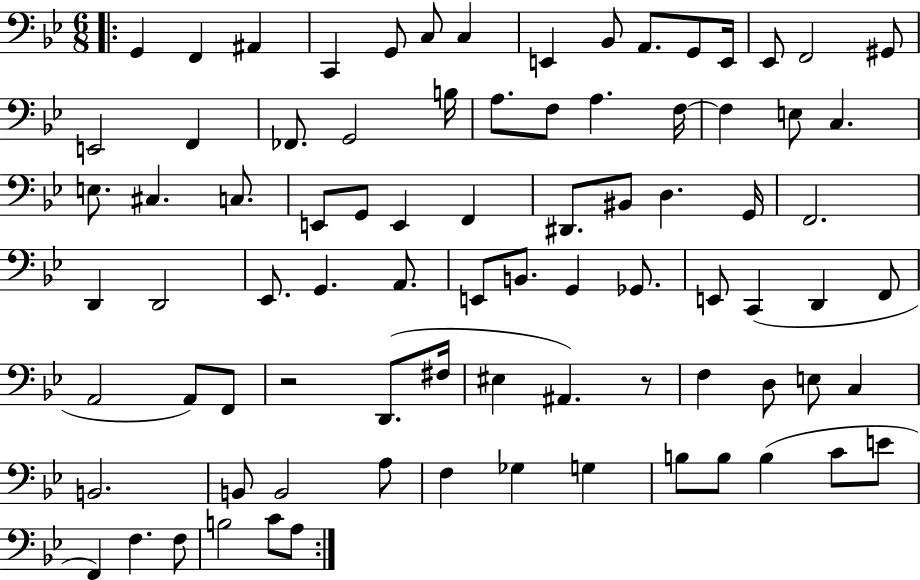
X:1
T:
M:6/8
L:1/8
K:Bb clef=bass
|: G,,2 F,,2 ^A,,2 | C,,2 G,, C, C,2 | =E,,2 B,, A,,3/2 G,, =E,,/2 | E,, F,,4 ^G,, |
=E,,4 F,,2 | _F,,3/2 G,,4 =B,/2 | A,3/2 F, A,3 F,/2- | F,2 =E, C,3 |
=E,3/2 ^C,3 =C,3/2 | =E,, G,, =E,,2 F,,2 | ^D,,3/2 ^B,, =D,3 G,,/2 | F,,6 |
D,,2 D,,4 | E,,3/2 G,,3 A,,3/2 | =E,, =B,,3/2 G,,2 _G,,3/2 | =E,, (C,,2 D,,2 F,, |
A,,4 A,,) F,, | z4 (D,,3/2 ^F,/2 | ^E,2 ^A,,3) z | F,2 D, =E, C,2 |
=B,,6 | =B,, =B,,4 A, | F,2 _G,2 =G,2 | =B, =B, (=B,2 C =E |
F,,2) F,3 F, | =B,4 C A, :|